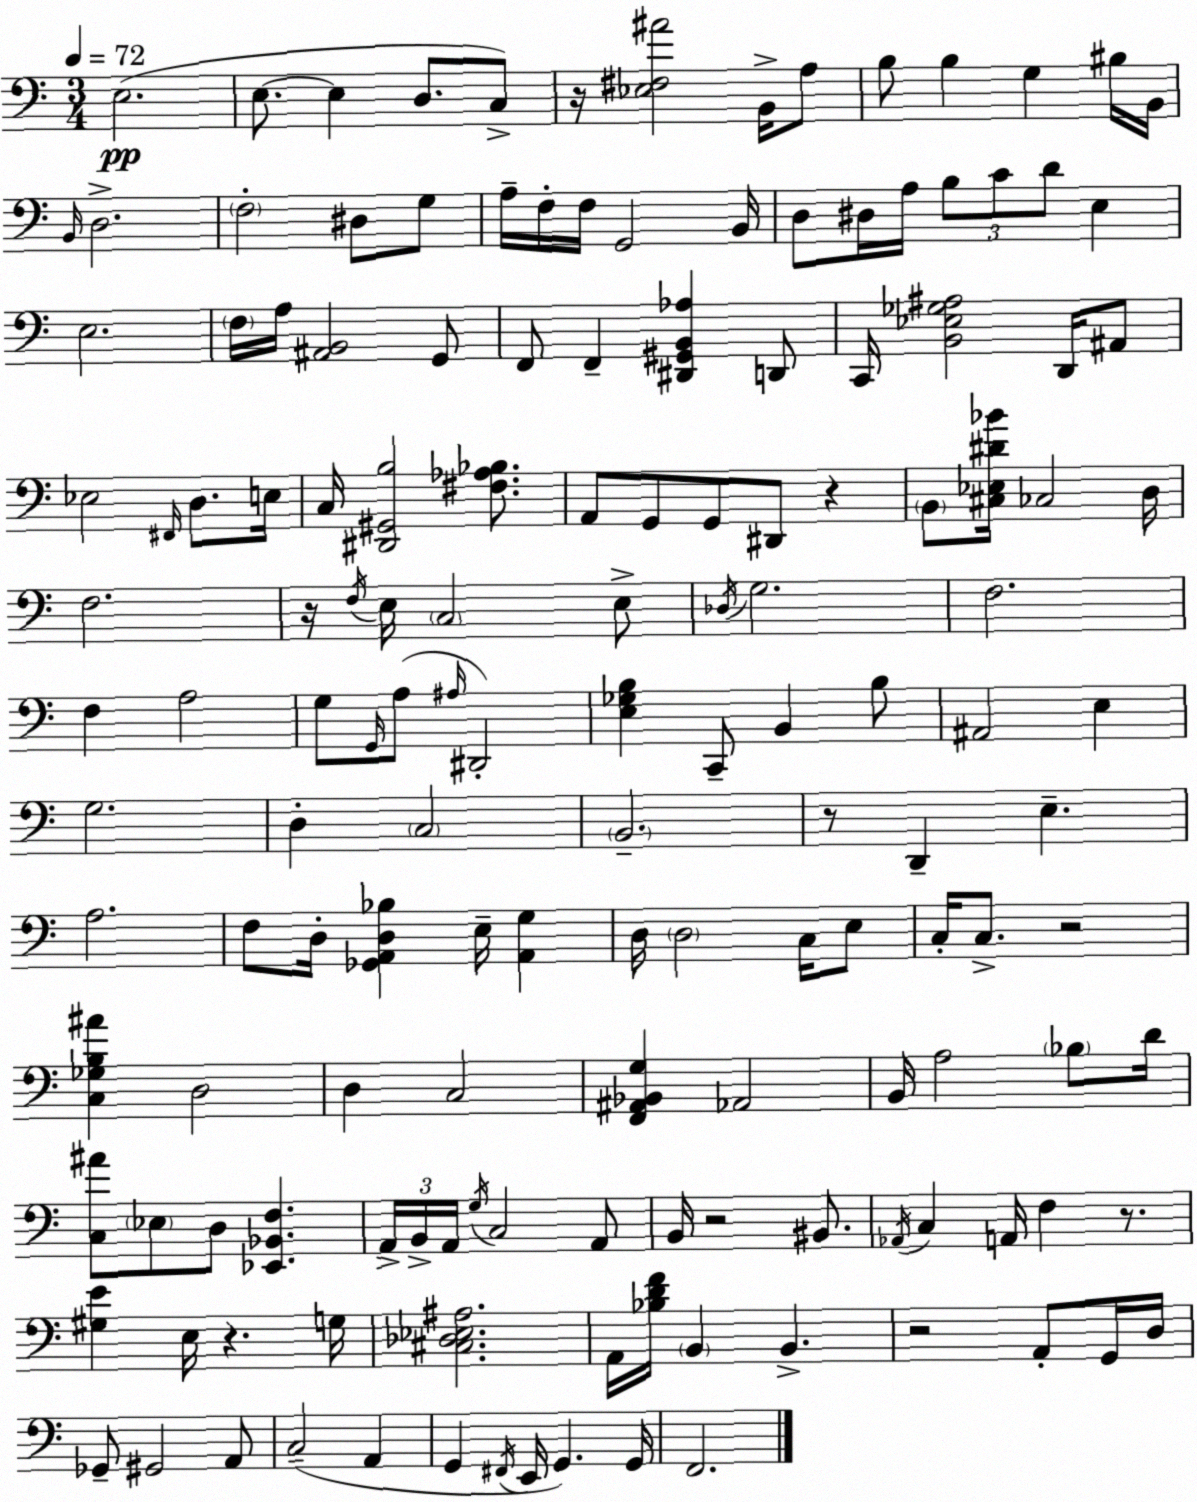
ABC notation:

X:1
T:
M:3/4
L:1/8
Q:1/4=72
K:C clef=bass
(!pp!E,6 | E,3/2- E,2 D,3/2 !accent!C,) | z/2 [_E,^F,^A]4 !accent!B,,/2 =A, | B, B,2 G,2 ^B,/2 =B,,/2 |
{B,,/2} !accent!D,6 | .F,4 ^D, G, | !tenuto!A,/2 .F,/2 F,/2 G,,4 B,,/2 | D, ^D,/2 A,/2 (3B, C =D E,2 |
E,6 | F,/2 A,/2 [^A,,B,,]4 G,, | F,, !tenuto!F,,2 [^D,,^G,,B,,_A,]2 =D,, | C,,/2 [B,,_E,_G,^A,]4 D,,/2 ^A,, |
_E,4 {^F,,/2} D,3/2 =E,/2 | C,/2 [^D,,^G,,B,]4 [^F,_A,_B,]3/2 | A,, G,, G,, ^D,, z2 | B,, [^C,_E,^D_B]/2 _C,4 =D,/2 |
F,6 | z/2 {/F,/2} E,/2 C,4 !accent!E, | {/_D,/2} G,6 | F,6 |
F,2 A,4 | G, {G,,/2} (A, {^A,/2} .^D,,4) | [E,_G,B,]2 !tenuto!C,, B,,2 B, | ^A,,4 E,2 |
G,6 | .D,2 C,4 | !tenuto!B,,6 | z !tenuto!D,,2 !tenuto!E,3 |
A,6 | F, .D,/2 [_G,,A,,D,_B,]2 !tenuto!E,/2 [A,,=G,]2 | D,/2 D,4 C,/2 E, | .C,/2 !accent!C,3/2 z4 |
[C,_G,B,^A]2 D,4 | D,2 C,4 | [F,,^A,,_B,,G,]2 _A,,4 | B,,/2 A,4 _B, D/2 |
[C,^A] _E, D, [_E,,_B,,F,]3 | (3!accent!A,,/2 !accent!B,,/2 A,,/2 {/G,/2} C,4 A,, | B,,/2 z4 ^B,,3/2 | {/_A,,/2} C,2 =A,,/2 F,2 z3/2 |
[^G,E]2 E,/2 z3 =G,/2 | [^C,_D,_E,^A,]6 | A,,/2 [_B,DF]/2 =B,,2 !accent!=B,,3 | z4 .A,, G,,/2 D,/2 |
!tenuto!_G,, ^G,,4 A,, | (!tenuto!C,4 A,,2 | G,,2 {/^F,,/2} E,,/2 G,,3) G,,/2 | F,,6 |]